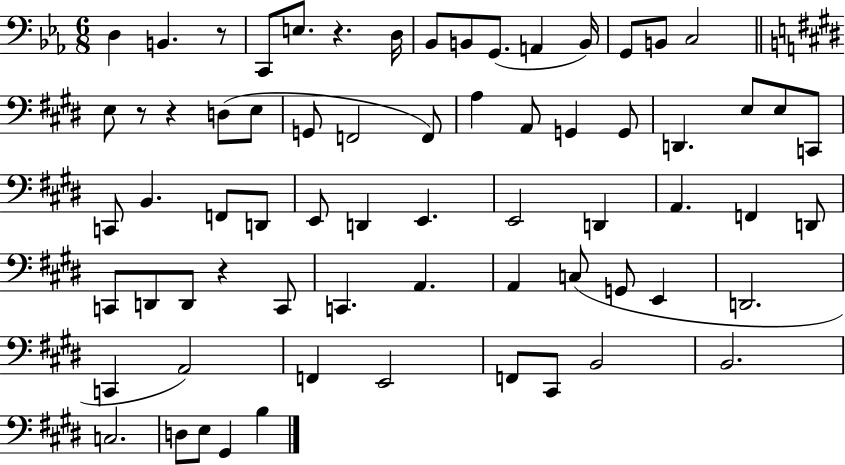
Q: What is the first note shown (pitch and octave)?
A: D3